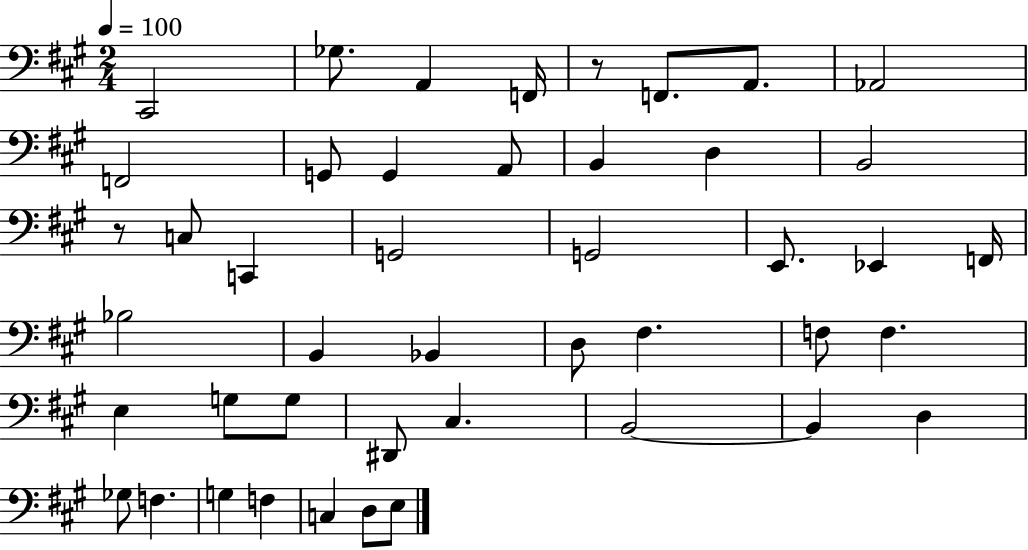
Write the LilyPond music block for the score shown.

{
  \clef bass
  \numericTimeSignature
  \time 2/4
  \key a \major
  \tempo 4 = 100
  cis,2 | ges8. a,4 f,16 | r8 f,8. a,8. | aes,2 | \break f,2 | g,8 g,4 a,8 | b,4 d4 | b,2 | \break r8 c8 c,4 | g,2 | g,2 | e,8. ees,4 f,16 | \break bes2 | b,4 bes,4 | d8 fis4. | f8 f4. | \break e4 g8 g8 | dis,8 cis4. | b,2~ | b,4 d4 | \break ges8 f4. | g4 f4 | c4 d8 e8 | \bar "|."
}